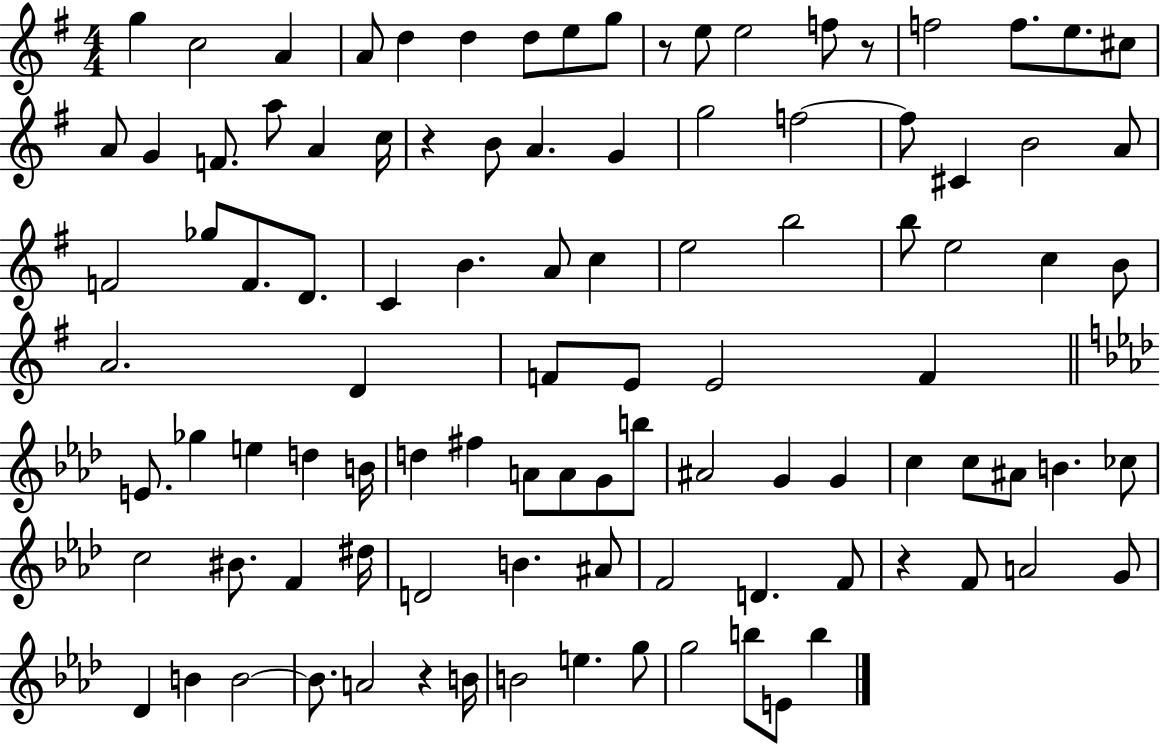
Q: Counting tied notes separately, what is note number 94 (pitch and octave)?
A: B5